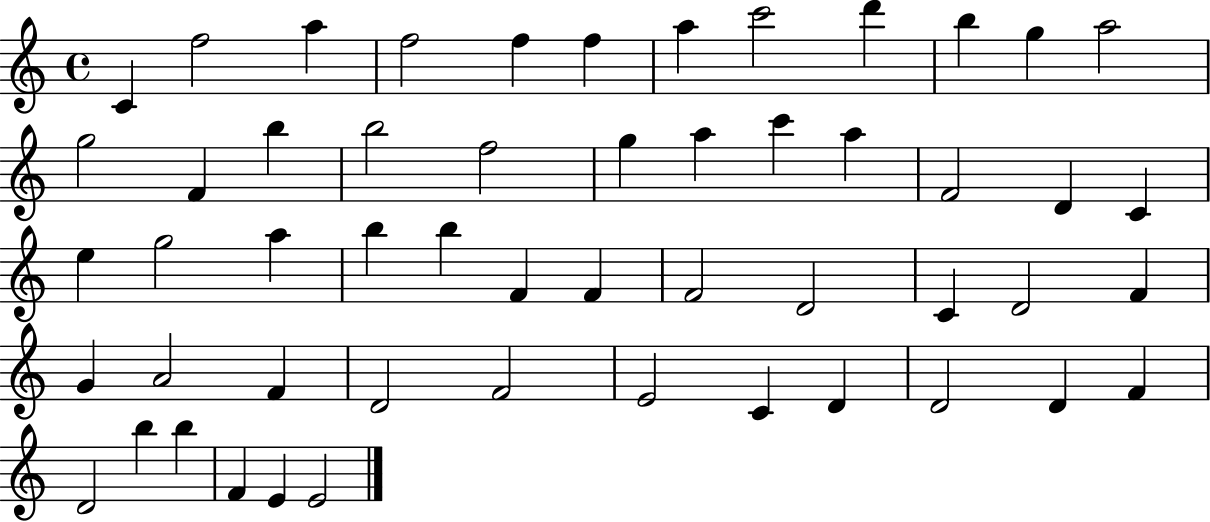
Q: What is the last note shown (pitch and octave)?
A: E4